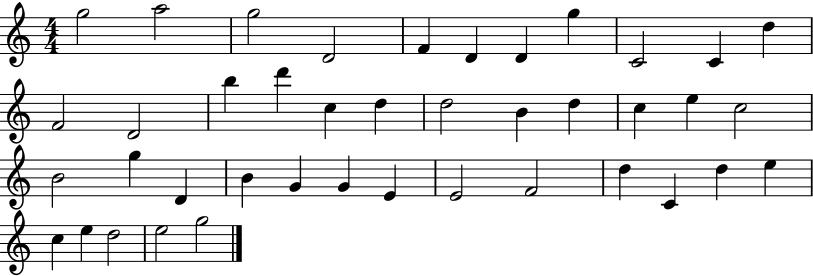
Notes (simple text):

G5/h A5/h G5/h D4/h F4/q D4/q D4/q G5/q C4/h C4/q D5/q F4/h D4/h B5/q D6/q C5/q D5/q D5/h B4/q D5/q C5/q E5/q C5/h B4/h G5/q D4/q B4/q G4/q G4/q E4/q E4/h F4/h D5/q C4/q D5/q E5/q C5/q E5/q D5/h E5/h G5/h